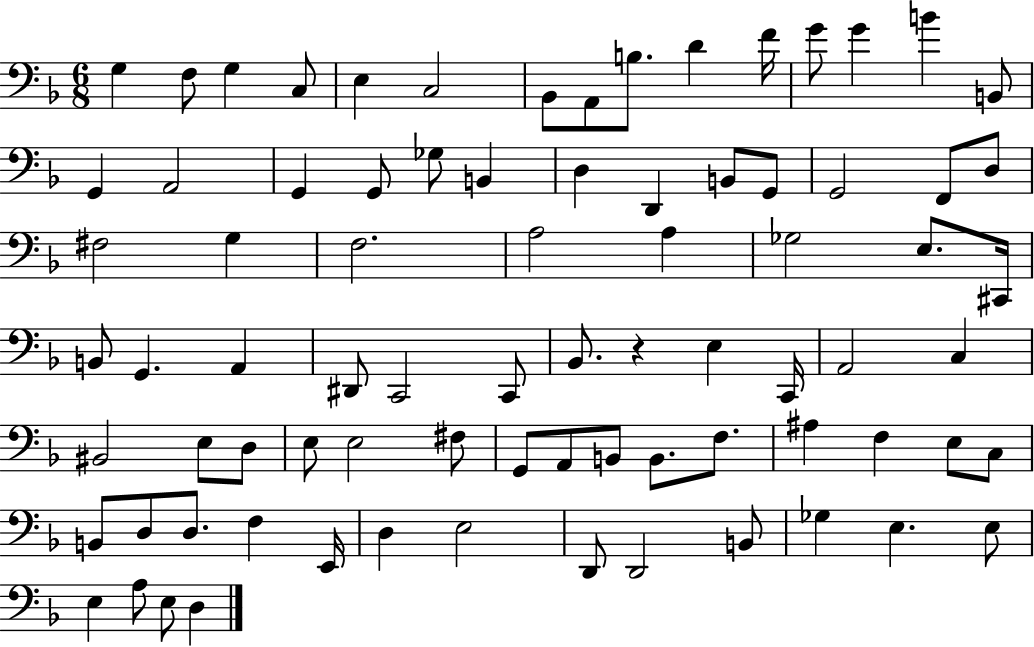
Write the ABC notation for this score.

X:1
T:
M:6/8
L:1/8
K:F clef=bass
G,2 F, G,2 C, | E,2 C,4 | B,, A,, =B,3/2 D2 F/2 | G G2 =B2 =B,, |
G,,2 A,,4 | G,,2 G,, _G, =B,,2 | D,2 D,,2 =B,, G,, | G,,4 F,, D, |
^F,4 G,2 | F,6 | A,4 A,2 | _G,4 E,3/2 ^C,,/2 |
=B,, G,,3 A,,2 | ^D,, C,,4 C,, | B,,3/2 z2 E,2 C,,/2 | A,,4 C,2 |
^B,,4 E, D, | E, E,4 ^F, | G,, A,, =B,, =B,,3/2 F,3/2 | ^A,2 F,2 E, C, |
=B,, D, D,3/2 F,2 E,,/2 | D,2 E,4 | D,, D,,4 =B,, | _G,2 E,3 E, |
E,2 A, E, D,2 |]